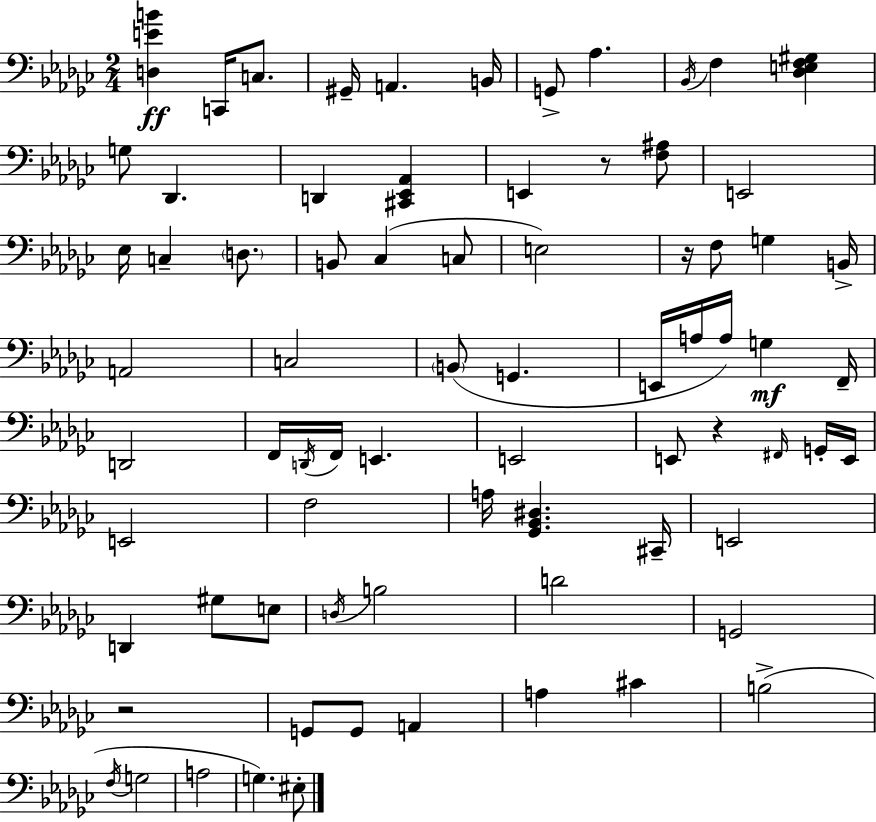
{
  \clef bass
  \numericTimeSignature
  \time 2/4
  \key ees \minor
  <d e' b'>4\ff c,16 c8. | gis,16-- a,4. b,16 | g,8-> aes4. | \acciaccatura { bes,16 } f4 <des e f gis>4 | \break g8 des,4. | d,4 <cis, ees, aes,>4 | e,4 r8 <f ais>8 | e,2 | \break ees16 c4-- \parenthesize d8. | b,8 ces4( c8 | e2) | r16 f8 g4 b,16-> | \break a,2 | c2 | \parenthesize b,8( g,4. | e,16 a16 a16) g4\mf f,16-- | \break d,2 | f,16 \acciaccatura { d,16 } f,16 e,4. | e,2 | e,8 r4 \grace { fis,16 } g,16-. e,16 | \break e,2 | f2 | a16 <ges, bes, dis>4. cis,16-- | e,2 | \break d,4 gis8 e8 | \acciaccatura { d16 } b2 | d'2 | g,2 | \break r2 | g,8 g,8 a,4 | a4 cis'4 | b2->( | \break \acciaccatura { f16 } g2 | a2 | g4.) eis8-. | \bar "|."
}